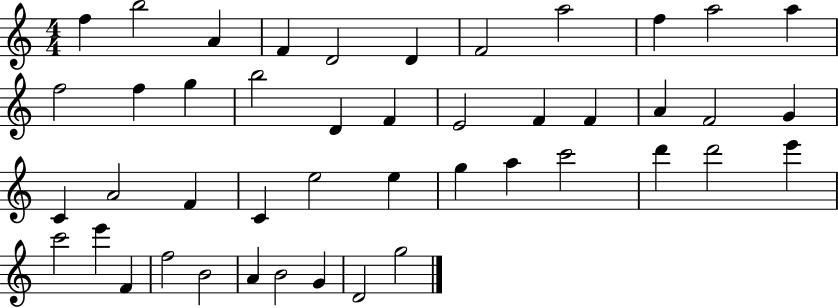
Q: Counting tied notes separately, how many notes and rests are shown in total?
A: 45